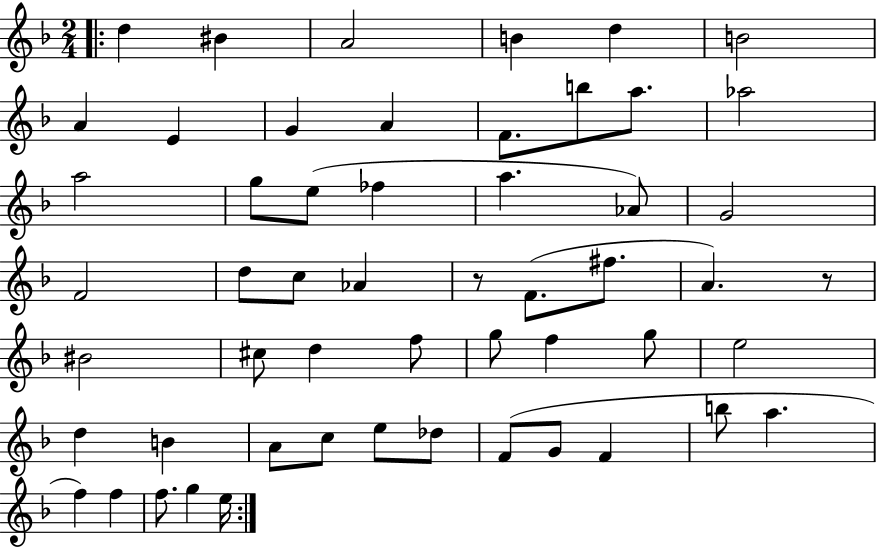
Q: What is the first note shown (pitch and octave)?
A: D5